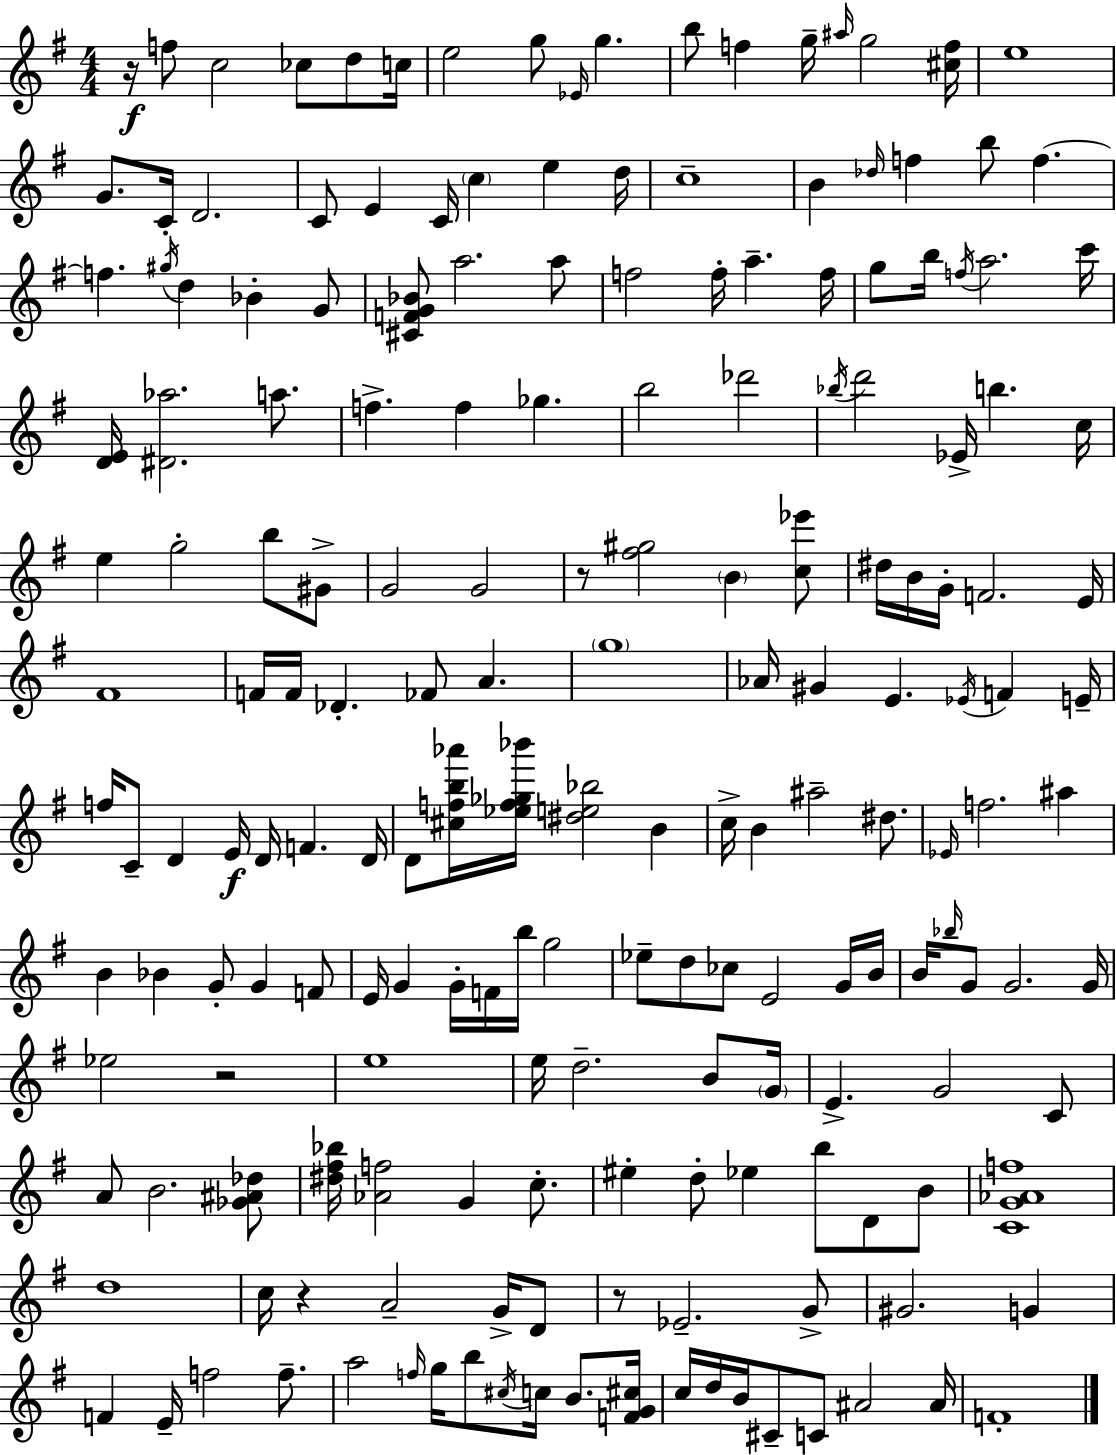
{
  \clef treble
  \numericTimeSignature
  \time 4/4
  \key e \minor
  r16\f f''8 c''2 ces''8 d''8 c''16 | e''2 g''8 \grace { ees'16 } g''4. | b''8 f''4 g''16-- \grace { ais''16 } g''2 <cis'' f''>16 | e''1 | \break g'8. c'16-. d'2. | c'8 e'4 c'16 \parenthesize c''4 e''4 d''16 | c''1-- | b'4 \grace { des''16 } f''4 b''8 f''4.~ | \break f''4. \acciaccatura { gis''16 } d''4 bes'4-. g'8 | <cis' f' g' bes'>8 a''2. a''8 | f''2 f''16-. a''4.-- f''16 | g''8 b''16 \acciaccatura { f''16 } a''2. c'''16 | \break <d' e'>16 <dis' aes''>2. a''8. | f''4.-> f''4 ges''4. | b''2 des'''2 | \acciaccatura { bes''16 } d'''2 ees'16-> b''4. c''16 | \break e''4 g''2-. b''8 gis'8-> | g'2 g'2 | r8 <fis'' gis''>2 \parenthesize b'4 <c'' ees'''>8 | dis''16 b'16 g'16-. f'2. e'16 | \break fis'1 | f'16 f'16 des'4.-. fes'8 a'4. | \parenthesize g''1 | aes'16 gis'4 e'4. \acciaccatura { ees'16 } f'4 e'16-- | \break f''16 c'8-- d'4 e'16\f d'16 f'4. d'16 | d'8 <cis'' f'' b'' aes'''>16 <ees'' f'' ges'' bes'''>16 <dis'' e'' bes''>2 b'4 | c''16-> b'4 ais''2-- dis''8. | \grace { ees'16 } f''2. ais''4 | \break b'4 bes'4 g'8-. g'4 f'8 | e'16 g'4 g'16-. f'16 b''16 g''2 | ees''8-- d''8 ces''8 e'2 g'16 b'16 | b'16 \grace { bes''16 } g'8 g'2. g'16 | \break ees''2 r2 | e''1 | e''16 d''2.-- b'8 \parenthesize g'16 | e'4.-> g'2 c'8 | \break a'8 b'2. <ges' ais' des''>8 | <dis'' fis'' bes''>16 <aes' f''>2 g'4 c''8.-. | eis''4-. d''8-. ees''4 b''8 d'8 b'8 | <c' g' aes' f''>1 | \break d''1 | c''16 r4 a'2-- g'16-> d'8 | r8 ees'2.-- g'8-> | gis'2. g'4 | \break f'4 e'16-- f''2 f''8.-- | a''2 \grace { f''16 } g''16 b''8 \acciaccatura { cis''16 } c''16 b'8. <f' g' cis''>16 | c''16 d''16 b'16 cis'8-- c'8 ais'2 ais'16 | f'1-. | \break \bar "|."
}